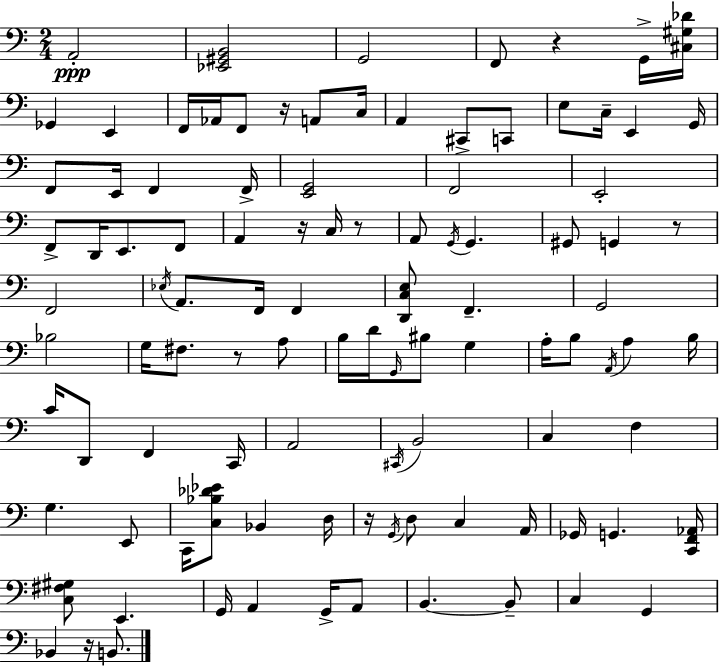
A2/h [Eb2,G#2,B2]/h G2/h F2/e R/q G2/s [C#3,G#3,Db4]/s Gb2/q E2/q F2/s Ab2/s F2/e R/s A2/e C3/s A2/q C#2/e C2/e E3/e C3/s E2/q G2/s F2/e E2/s F2/q F2/s [E2,G2]/h F2/h E2/h F2/e D2/s E2/e. F2/e A2/q R/s C3/s R/e A2/e {G2/s} G2/q. G#2/e G2/q R/e F2/h {Eb3/s} A2/e. F2/s F2/q [D2,C3,E3]/e F2/q. G2/h Bb3/h G3/s F#3/e. R/e A3/e B3/s D4/s {G2/s} B#3/e G3/q A3/s B3/e {A2/s} A3/q B3/s C4/s D2/e F2/q C2/s A2/h {C#2/s} B2/h C3/q F3/q G3/q. E2/e C2/s [C3,Bb3,Db4,Eb4]/e Bb2/q D3/s R/s {G2/s} D3/e C3/q A2/s Gb2/s G2/q. [C2,F2,Ab2]/s [C3,F#3,G#3]/e E2/q. G2/s A2/q G2/s A2/e B2/q. B2/e C3/q G2/q Bb2/q R/s B2/e.